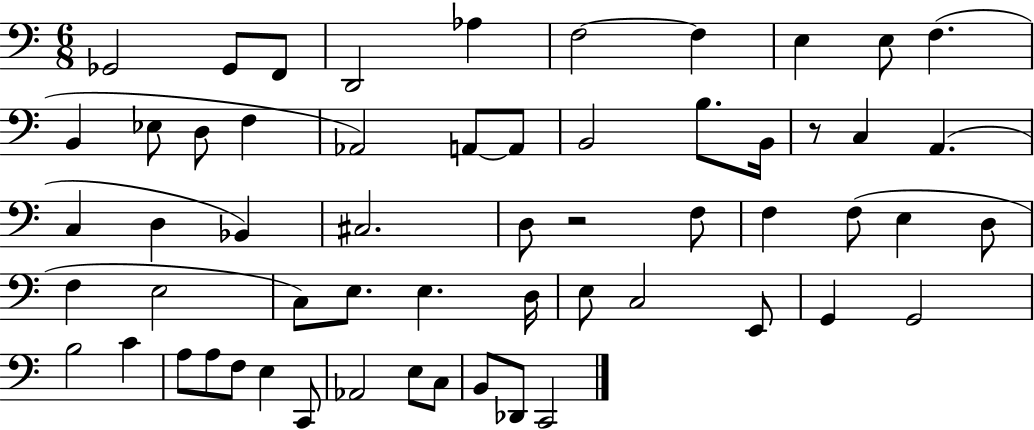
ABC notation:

X:1
T:
M:6/8
L:1/8
K:C clef=bass
_G,,4 _G,, F,, | D,,4 _A,2 | F,4- F,2 | E,2 E, (F,3 |
B,,2 _E, D, F,2 | _A,,4) =A,,- =A,, | B,,4 B,3/2 B,,/2 | z C,2 (A,,3 |
C,2 D,2 _B,,2) | ^C,6 | D, z4 F, | F,2 (F, E,2 D, |
F,2 E,4 | C,) E,3/2 E,3 D,/2 | E, C,4 E,, | G,,2 G,,4 |
B,4 C2 | A, A, F, E,2 C,, | _A,,4 E, C, | B,, _D,, C,,4 |]